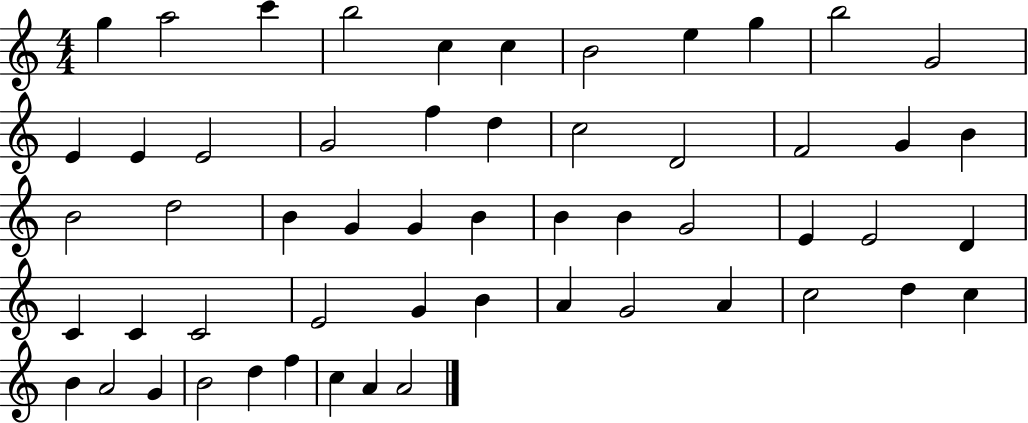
G5/q A5/h C6/q B5/h C5/q C5/q B4/h E5/q G5/q B5/h G4/h E4/q E4/q E4/h G4/h F5/q D5/q C5/h D4/h F4/h G4/q B4/q B4/h D5/h B4/q G4/q G4/q B4/q B4/q B4/q G4/h E4/q E4/h D4/q C4/q C4/q C4/h E4/h G4/q B4/q A4/q G4/h A4/q C5/h D5/q C5/q B4/q A4/h G4/q B4/h D5/q F5/q C5/q A4/q A4/h